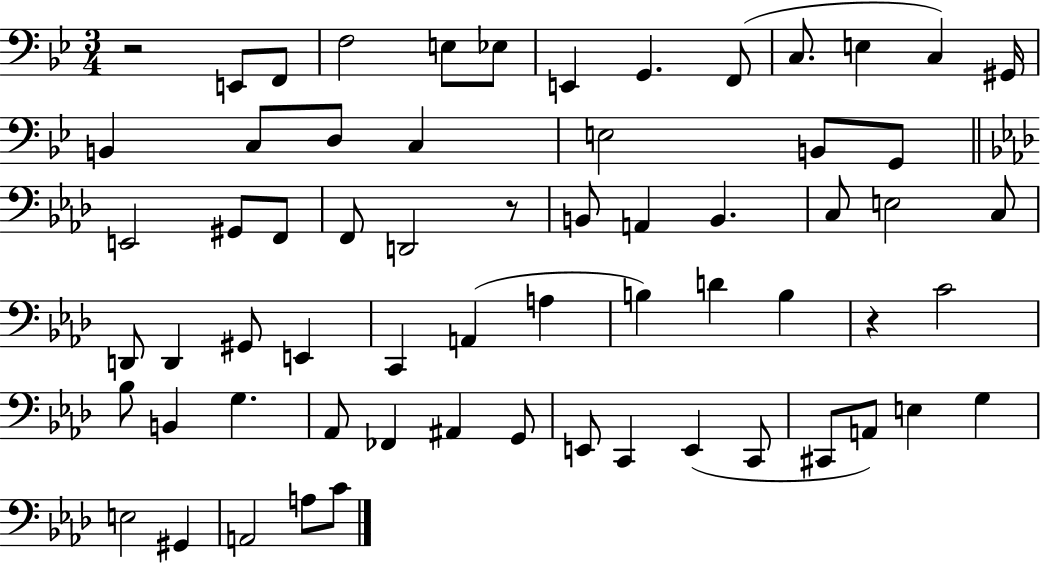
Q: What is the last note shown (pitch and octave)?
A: C4